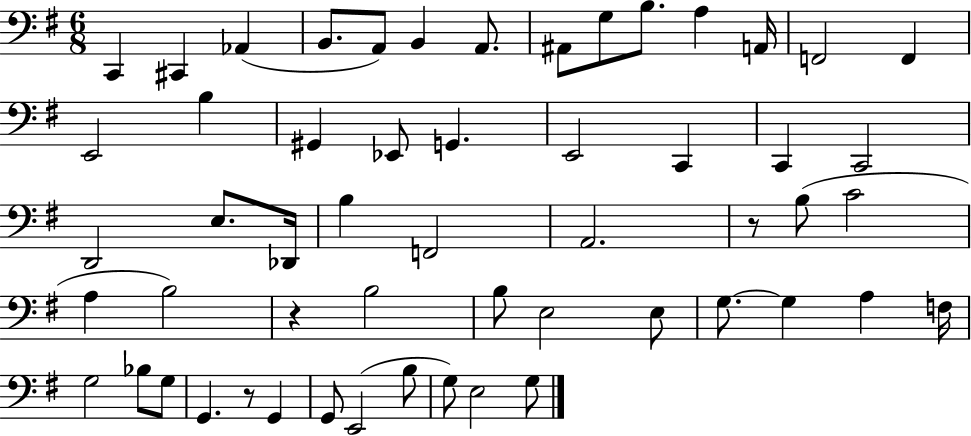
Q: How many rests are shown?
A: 3